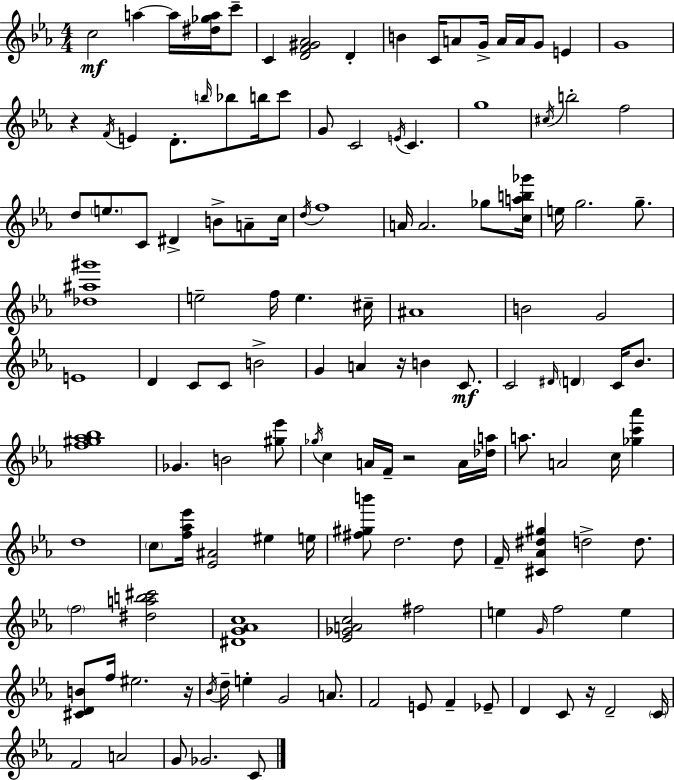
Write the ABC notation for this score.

X:1
T:
M:4/4
L:1/8
K:Eb
!mf!c4 =a2- =a/2 [^d_g=a]/2 !tenuto!c' | C2 [DF^GA]4 .D2 | =B2 C/2 =A !accent!G/2 =A/2 =A/2 G =E2 | G8 |
z2 {/F/2} =E2 .D3/2 {=b/2} _b =b/2 c' | G C4 {/=E/2} C3 | g8 | {/^c/2} .=b4 f4 |
d =e3/2 C !accent!^D2 !accent!=B !tenuto!=A c/2 | {/d/2} f8 | =A/2 =A6 _g [c=a=b_g']/2 | =e/2 g6 !tenuto!g3/2 |
[_d^a^g']8 | !tenuto!=e4 f/2 =e3 !tenuto!^c/2 | ^A8 | =B4 G4 |
=E8 | D2 C C !accent!=B4 | G2 =A2 z/2 =B2 !mf!C3/2 | C4 {^D/2} =D2 C/2 B3/2 |
[f^gab]8 | _G3 =B4 [^ge'] | {/_g/2} c2 =A/2 !tenuto!F/2 z4 =A/2 [_d=a]/2 | =a3/2 =A4 c/2 [_gc'_a']2 |
d8 | c [fae']/2 [E^A]4 ^e2 =e/2 | [^f^g=b'] d6 d | !tenuto!F/2 [^CA^d^g]2 !accent!=d4 =d3/2 |
f4 [^d=a=b^c']4 | [^DGAc]8 | [E_G=Ac]4 ^f4 | =e2 {G/2} f4 =e2 |
[^CD=B] f/2 ^e6 z/2 | {/B/2} !tenuto!d/2 .=e2 G4 =A3/2 | F4 =E !tenuto!F2 !tenuto!_E | D2 C z/2 !tenuto!D4 C/2 |
F4 =A4 | G _G6 C |]